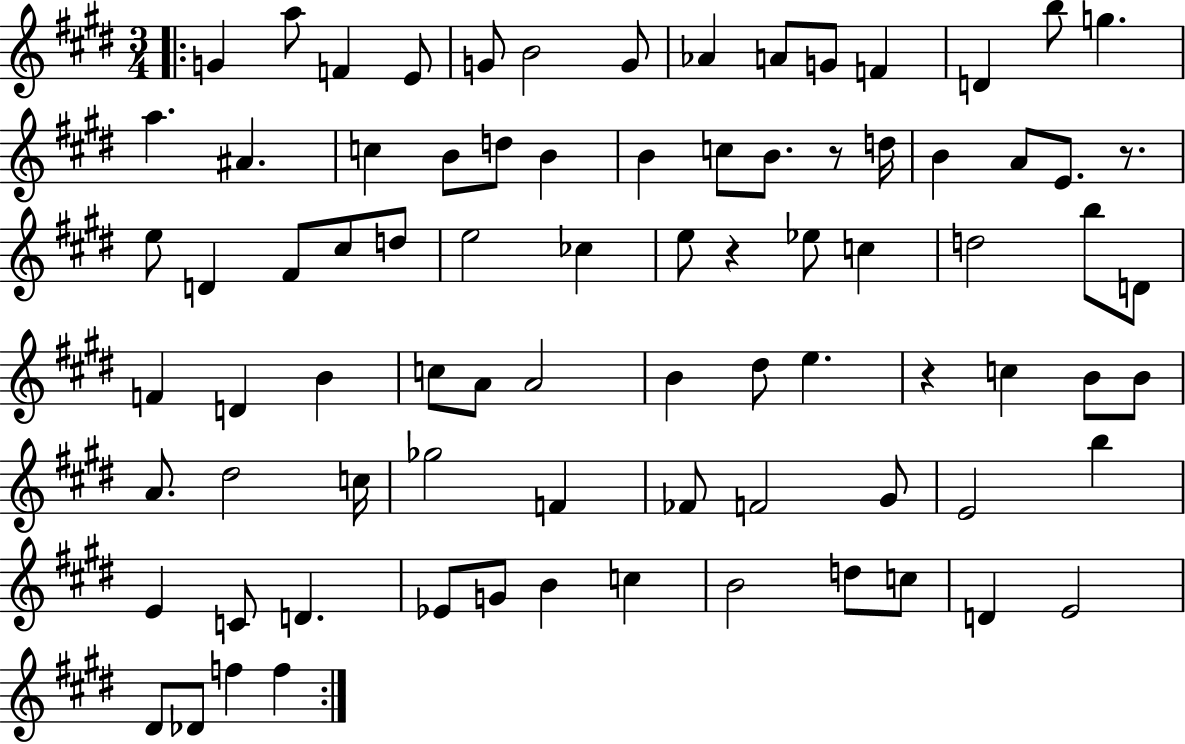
{
  \clef treble
  \numericTimeSignature
  \time 3/4
  \key e \major
  \repeat volta 2 { \bar ".|:" g'4 a''8 f'4 e'8 | g'8 b'2 g'8 | aes'4 a'8 g'8 f'4 | d'4 b''8 g''4. | \break a''4. ais'4. | c''4 b'8 d''8 b'4 | b'4 c''8 b'8. r8 d''16 | b'4 a'8 e'8. r8. | \break e''8 d'4 fis'8 cis''8 d''8 | e''2 ces''4 | e''8 r4 ees''8 c''4 | d''2 b''8 d'8 | \break f'4 d'4 b'4 | c''8 a'8 a'2 | b'4 dis''8 e''4. | r4 c''4 b'8 b'8 | \break a'8. dis''2 c''16 | ges''2 f'4 | fes'8 f'2 gis'8 | e'2 b''4 | \break e'4 c'8 d'4. | ees'8 g'8 b'4 c''4 | b'2 d''8 c''8 | d'4 e'2 | \break dis'8 des'8 f''4 f''4 | }
}